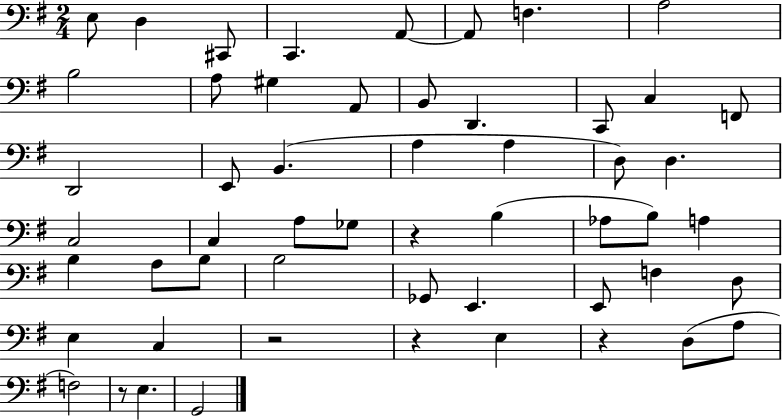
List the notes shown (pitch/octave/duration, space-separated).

E3/e D3/q C#2/e C2/q. A2/e A2/e F3/q. A3/h B3/h A3/e G#3/q A2/e B2/e D2/q. C2/e C3/q F2/e D2/h E2/e B2/q. A3/q A3/q D3/e D3/q. C3/h C3/q A3/e Gb3/e R/q B3/q Ab3/e B3/e A3/q B3/q A3/e B3/e B3/h Gb2/e E2/q. E2/e F3/q D3/e E3/q C3/q R/h R/q E3/q R/q D3/e A3/e F3/h R/e E3/q. G2/h